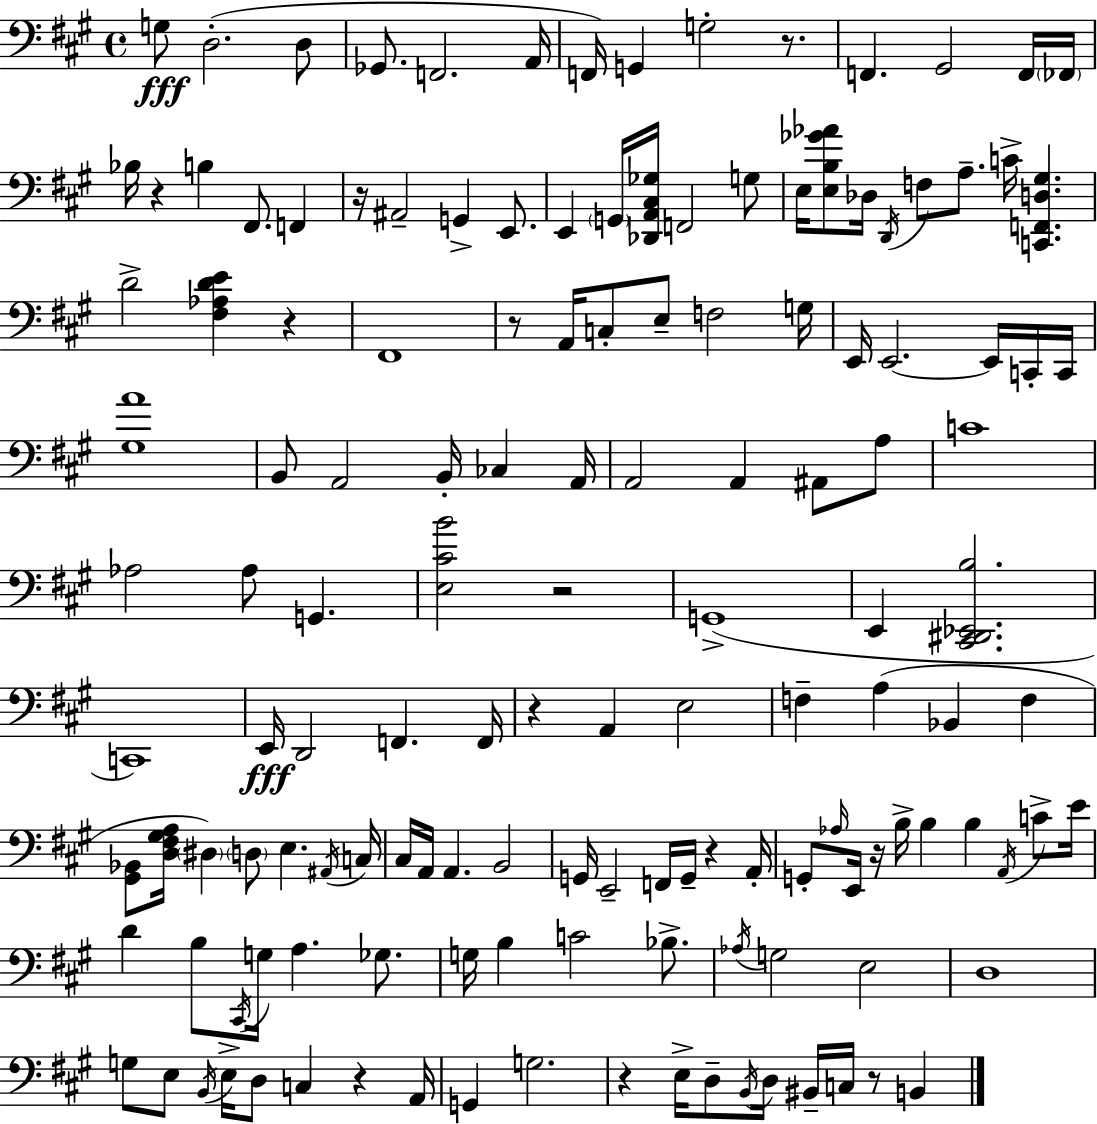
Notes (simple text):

G3/e D3/h. D3/e Gb2/e. F2/h. A2/s F2/s G2/q G3/h R/e. F2/q. G#2/h F2/s Fb2/s Bb3/s R/q B3/q F#2/e. F2/q R/s A#2/h G2/q E2/e. E2/q G2/s [Db2,A2,C#3,Gb3]/s F2/h G3/e E3/s [E3,B3,Gb4,Ab4]/e Db3/s {D2/s} F3/e A3/e. C4/s [C2,F2,D3,G#3]/q. D4/h [F#3,Ab3,D4,E4]/q R/q F#2/w R/e A2/s C3/e E3/e F3/h G3/s E2/s E2/h. E2/s C2/s C2/s [G#3,A4]/w B2/e A2/h B2/s Cb3/q A2/s A2/h A2/q A#2/e A3/e C4/w Ab3/h Ab3/e G2/q. [E3,C#4,B4]/h R/h G2/w E2/q [C#2,D#2,Eb2,B3]/h. C2/w E2/s D2/h F2/q. F2/s R/q A2/q E3/h F3/q A3/q Bb2/q F3/q [G#2,Bb2]/e [D3,F#3,G#3,A3]/s D#3/q D3/e E3/q. {A#2/s} C3/s C#3/s A2/s A2/q. B2/h G2/s E2/h F2/s G2/s R/q A2/s G2/e {Ab3/s} E2/s R/s B3/s B3/q B3/q {A2/s} C4/e E4/s D4/q B3/e {C#2/s} G3/s A3/q. Gb3/e. G3/s B3/q C4/h Bb3/e. {Ab3/s} G3/h E3/h D3/w G3/e E3/e {B2/s} E3/s D3/e C3/q R/q A2/s G2/q G3/h. R/q E3/s D3/e {B2/s} D3/s B#2/s C3/s R/e B2/q